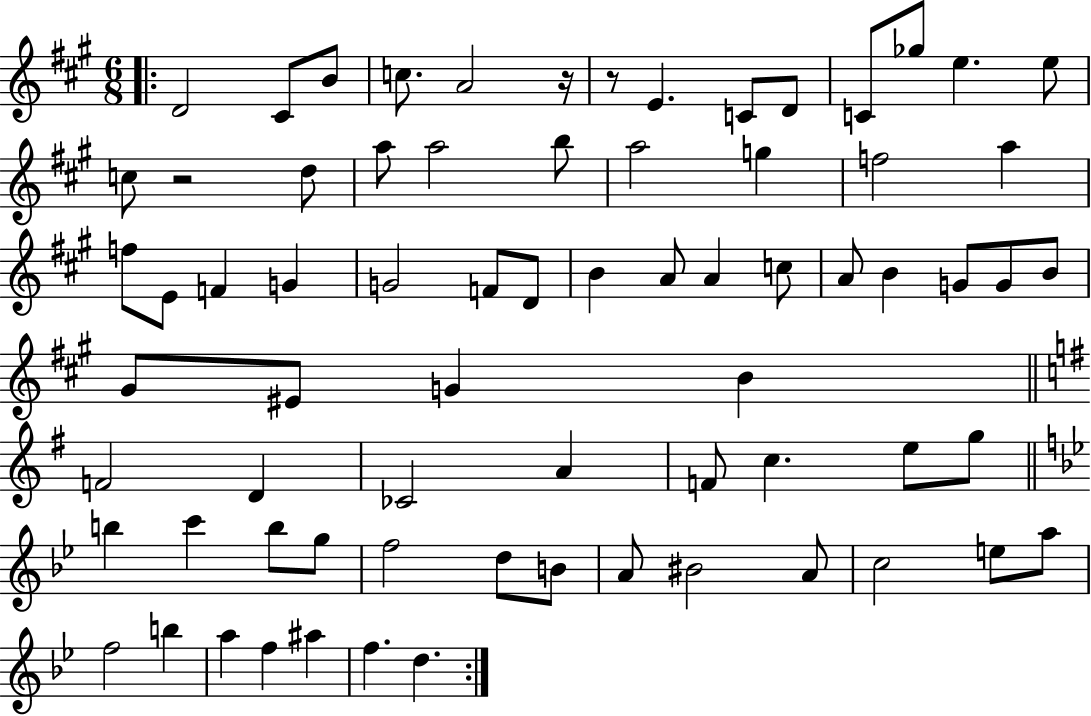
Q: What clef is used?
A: treble